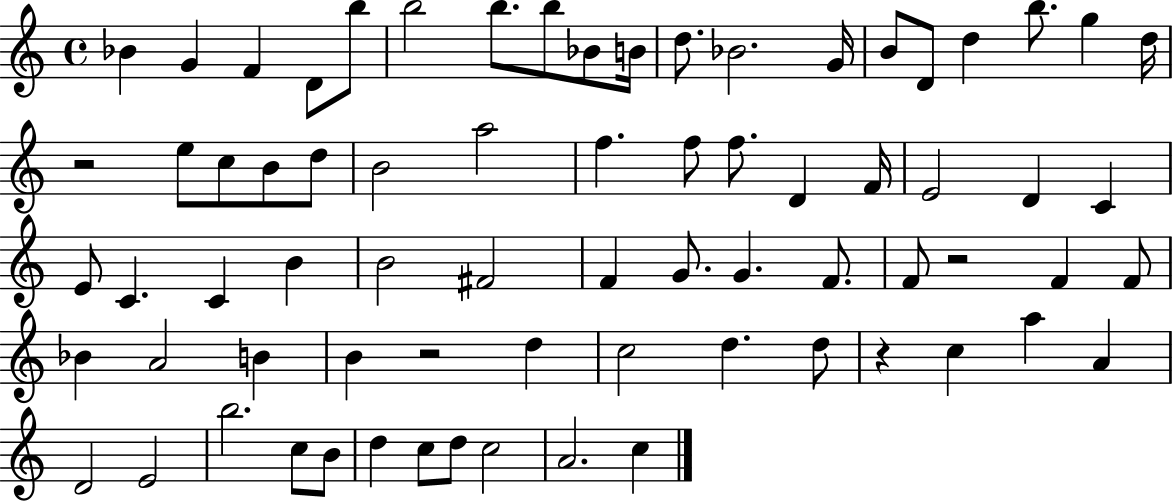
X:1
T:
M:C
L:1/8
K:C
_B2 G2 F2 D =b | b4 b3/2 b _B =B/2 | d3/2 _B6 G/2 | B D d2 b3/2 g2 d/2 |
z4 e c B d | B4 a4 | f3 f f3/2 D2 F/2 | E4 D2 C2 |
E C3 C2 B2 | B4 ^F4 | F2 G3/2 G3 F3/2 | F z4 F2 F |
_B2 A4 =B2 | B2 z4 d2 | c4 d3 d | z2 c2 a2 A2 |
D4 E4 | b6 c B | d2 c d c4 | A6 c2 |]